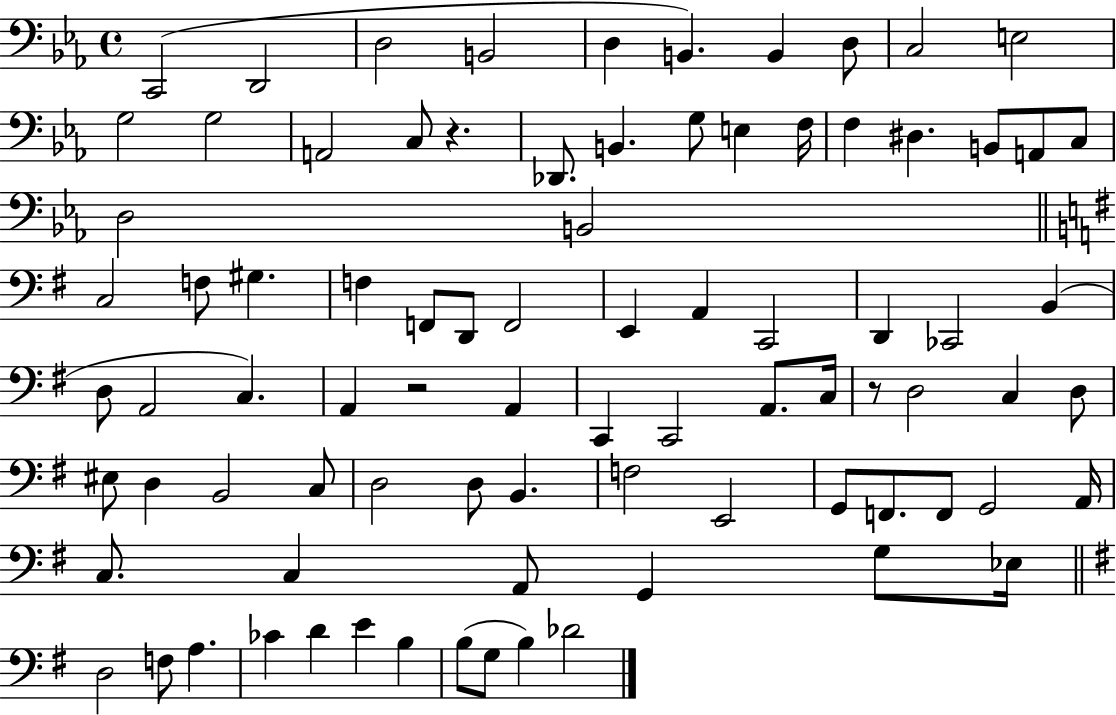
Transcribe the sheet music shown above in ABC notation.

X:1
T:
M:C
L:1/8
K:Eb clef=bass
(C,,4 D,,4 | D,4 =B,,4 | D,2 =B,,3) =B,,2 D, | C,4 =E,4 |
G,4 G,4 | =A,,4 C, z3 | _D,,3/2 =B,,3 G, =E,2 F,/2 | F,2 ^D,3 =B,, =A,, C, |
D,4 =B,,4 ||
K:G clef=bass
C,4 =F, ^G,3 | =F,2 =F,, D,, =F,,4 | E,,2 A,,2 C,,4 | D,,2 _C,,4 (B,,2 |
D, A,,4 C,3) | A,,2 z4 A,,2 | C,,2 C,,4 A,,3/2 C,/2 | z D,4 C,2 D, |
^E, D,2 B,,4 C, | D,4 D, B,,3 | =F,4 E,,4 | G,, =F,,3/2 =F,, G,,4 A,,/2 |
C,3/2 C,2 A,, G,,2 G, _E,/2 ||
K:Em clef=bass
D,4 =F, A,3 | _C2 D2 E2 B,2 | (B, G, B,2) _D4 |]